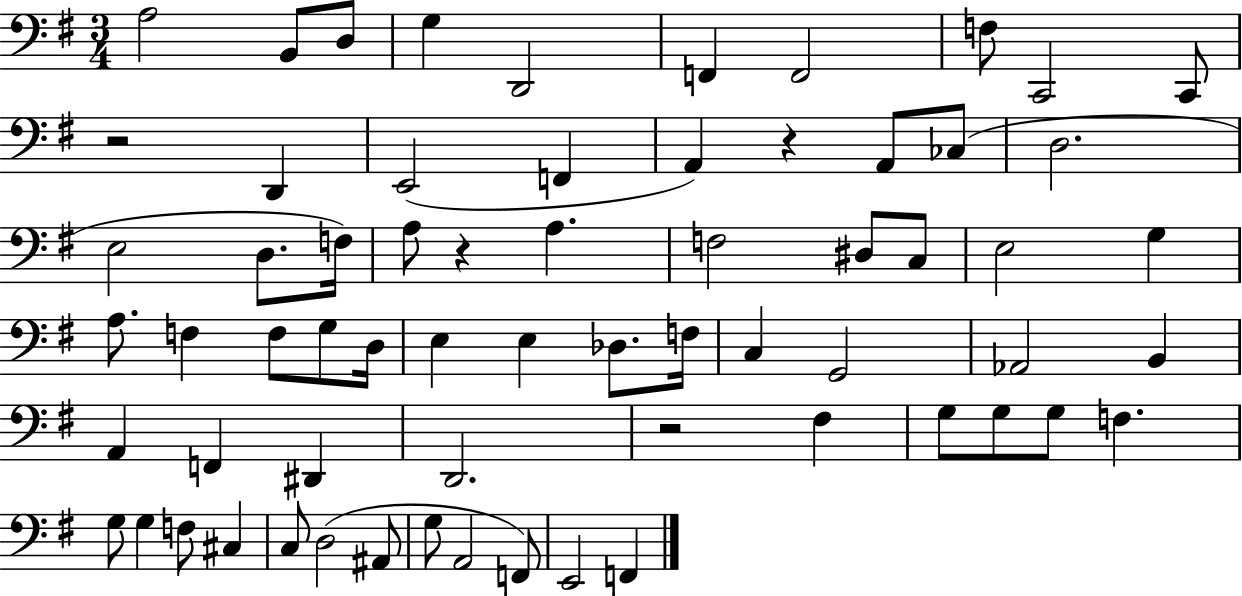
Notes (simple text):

A3/h B2/e D3/e G3/q D2/h F2/q F2/h F3/e C2/h C2/e R/h D2/q E2/h F2/q A2/q R/q A2/e Cb3/e D3/h. E3/h D3/e. F3/s A3/e R/q A3/q. F3/h D#3/e C3/e E3/h G3/q A3/e. F3/q F3/e G3/e D3/s E3/q E3/q Db3/e. F3/s C3/q G2/h Ab2/h B2/q A2/q F2/q D#2/q D2/h. R/h F#3/q G3/e G3/e G3/e F3/q. G3/e G3/q F3/e C#3/q C3/e D3/h A#2/e G3/e A2/h F2/e E2/h F2/q